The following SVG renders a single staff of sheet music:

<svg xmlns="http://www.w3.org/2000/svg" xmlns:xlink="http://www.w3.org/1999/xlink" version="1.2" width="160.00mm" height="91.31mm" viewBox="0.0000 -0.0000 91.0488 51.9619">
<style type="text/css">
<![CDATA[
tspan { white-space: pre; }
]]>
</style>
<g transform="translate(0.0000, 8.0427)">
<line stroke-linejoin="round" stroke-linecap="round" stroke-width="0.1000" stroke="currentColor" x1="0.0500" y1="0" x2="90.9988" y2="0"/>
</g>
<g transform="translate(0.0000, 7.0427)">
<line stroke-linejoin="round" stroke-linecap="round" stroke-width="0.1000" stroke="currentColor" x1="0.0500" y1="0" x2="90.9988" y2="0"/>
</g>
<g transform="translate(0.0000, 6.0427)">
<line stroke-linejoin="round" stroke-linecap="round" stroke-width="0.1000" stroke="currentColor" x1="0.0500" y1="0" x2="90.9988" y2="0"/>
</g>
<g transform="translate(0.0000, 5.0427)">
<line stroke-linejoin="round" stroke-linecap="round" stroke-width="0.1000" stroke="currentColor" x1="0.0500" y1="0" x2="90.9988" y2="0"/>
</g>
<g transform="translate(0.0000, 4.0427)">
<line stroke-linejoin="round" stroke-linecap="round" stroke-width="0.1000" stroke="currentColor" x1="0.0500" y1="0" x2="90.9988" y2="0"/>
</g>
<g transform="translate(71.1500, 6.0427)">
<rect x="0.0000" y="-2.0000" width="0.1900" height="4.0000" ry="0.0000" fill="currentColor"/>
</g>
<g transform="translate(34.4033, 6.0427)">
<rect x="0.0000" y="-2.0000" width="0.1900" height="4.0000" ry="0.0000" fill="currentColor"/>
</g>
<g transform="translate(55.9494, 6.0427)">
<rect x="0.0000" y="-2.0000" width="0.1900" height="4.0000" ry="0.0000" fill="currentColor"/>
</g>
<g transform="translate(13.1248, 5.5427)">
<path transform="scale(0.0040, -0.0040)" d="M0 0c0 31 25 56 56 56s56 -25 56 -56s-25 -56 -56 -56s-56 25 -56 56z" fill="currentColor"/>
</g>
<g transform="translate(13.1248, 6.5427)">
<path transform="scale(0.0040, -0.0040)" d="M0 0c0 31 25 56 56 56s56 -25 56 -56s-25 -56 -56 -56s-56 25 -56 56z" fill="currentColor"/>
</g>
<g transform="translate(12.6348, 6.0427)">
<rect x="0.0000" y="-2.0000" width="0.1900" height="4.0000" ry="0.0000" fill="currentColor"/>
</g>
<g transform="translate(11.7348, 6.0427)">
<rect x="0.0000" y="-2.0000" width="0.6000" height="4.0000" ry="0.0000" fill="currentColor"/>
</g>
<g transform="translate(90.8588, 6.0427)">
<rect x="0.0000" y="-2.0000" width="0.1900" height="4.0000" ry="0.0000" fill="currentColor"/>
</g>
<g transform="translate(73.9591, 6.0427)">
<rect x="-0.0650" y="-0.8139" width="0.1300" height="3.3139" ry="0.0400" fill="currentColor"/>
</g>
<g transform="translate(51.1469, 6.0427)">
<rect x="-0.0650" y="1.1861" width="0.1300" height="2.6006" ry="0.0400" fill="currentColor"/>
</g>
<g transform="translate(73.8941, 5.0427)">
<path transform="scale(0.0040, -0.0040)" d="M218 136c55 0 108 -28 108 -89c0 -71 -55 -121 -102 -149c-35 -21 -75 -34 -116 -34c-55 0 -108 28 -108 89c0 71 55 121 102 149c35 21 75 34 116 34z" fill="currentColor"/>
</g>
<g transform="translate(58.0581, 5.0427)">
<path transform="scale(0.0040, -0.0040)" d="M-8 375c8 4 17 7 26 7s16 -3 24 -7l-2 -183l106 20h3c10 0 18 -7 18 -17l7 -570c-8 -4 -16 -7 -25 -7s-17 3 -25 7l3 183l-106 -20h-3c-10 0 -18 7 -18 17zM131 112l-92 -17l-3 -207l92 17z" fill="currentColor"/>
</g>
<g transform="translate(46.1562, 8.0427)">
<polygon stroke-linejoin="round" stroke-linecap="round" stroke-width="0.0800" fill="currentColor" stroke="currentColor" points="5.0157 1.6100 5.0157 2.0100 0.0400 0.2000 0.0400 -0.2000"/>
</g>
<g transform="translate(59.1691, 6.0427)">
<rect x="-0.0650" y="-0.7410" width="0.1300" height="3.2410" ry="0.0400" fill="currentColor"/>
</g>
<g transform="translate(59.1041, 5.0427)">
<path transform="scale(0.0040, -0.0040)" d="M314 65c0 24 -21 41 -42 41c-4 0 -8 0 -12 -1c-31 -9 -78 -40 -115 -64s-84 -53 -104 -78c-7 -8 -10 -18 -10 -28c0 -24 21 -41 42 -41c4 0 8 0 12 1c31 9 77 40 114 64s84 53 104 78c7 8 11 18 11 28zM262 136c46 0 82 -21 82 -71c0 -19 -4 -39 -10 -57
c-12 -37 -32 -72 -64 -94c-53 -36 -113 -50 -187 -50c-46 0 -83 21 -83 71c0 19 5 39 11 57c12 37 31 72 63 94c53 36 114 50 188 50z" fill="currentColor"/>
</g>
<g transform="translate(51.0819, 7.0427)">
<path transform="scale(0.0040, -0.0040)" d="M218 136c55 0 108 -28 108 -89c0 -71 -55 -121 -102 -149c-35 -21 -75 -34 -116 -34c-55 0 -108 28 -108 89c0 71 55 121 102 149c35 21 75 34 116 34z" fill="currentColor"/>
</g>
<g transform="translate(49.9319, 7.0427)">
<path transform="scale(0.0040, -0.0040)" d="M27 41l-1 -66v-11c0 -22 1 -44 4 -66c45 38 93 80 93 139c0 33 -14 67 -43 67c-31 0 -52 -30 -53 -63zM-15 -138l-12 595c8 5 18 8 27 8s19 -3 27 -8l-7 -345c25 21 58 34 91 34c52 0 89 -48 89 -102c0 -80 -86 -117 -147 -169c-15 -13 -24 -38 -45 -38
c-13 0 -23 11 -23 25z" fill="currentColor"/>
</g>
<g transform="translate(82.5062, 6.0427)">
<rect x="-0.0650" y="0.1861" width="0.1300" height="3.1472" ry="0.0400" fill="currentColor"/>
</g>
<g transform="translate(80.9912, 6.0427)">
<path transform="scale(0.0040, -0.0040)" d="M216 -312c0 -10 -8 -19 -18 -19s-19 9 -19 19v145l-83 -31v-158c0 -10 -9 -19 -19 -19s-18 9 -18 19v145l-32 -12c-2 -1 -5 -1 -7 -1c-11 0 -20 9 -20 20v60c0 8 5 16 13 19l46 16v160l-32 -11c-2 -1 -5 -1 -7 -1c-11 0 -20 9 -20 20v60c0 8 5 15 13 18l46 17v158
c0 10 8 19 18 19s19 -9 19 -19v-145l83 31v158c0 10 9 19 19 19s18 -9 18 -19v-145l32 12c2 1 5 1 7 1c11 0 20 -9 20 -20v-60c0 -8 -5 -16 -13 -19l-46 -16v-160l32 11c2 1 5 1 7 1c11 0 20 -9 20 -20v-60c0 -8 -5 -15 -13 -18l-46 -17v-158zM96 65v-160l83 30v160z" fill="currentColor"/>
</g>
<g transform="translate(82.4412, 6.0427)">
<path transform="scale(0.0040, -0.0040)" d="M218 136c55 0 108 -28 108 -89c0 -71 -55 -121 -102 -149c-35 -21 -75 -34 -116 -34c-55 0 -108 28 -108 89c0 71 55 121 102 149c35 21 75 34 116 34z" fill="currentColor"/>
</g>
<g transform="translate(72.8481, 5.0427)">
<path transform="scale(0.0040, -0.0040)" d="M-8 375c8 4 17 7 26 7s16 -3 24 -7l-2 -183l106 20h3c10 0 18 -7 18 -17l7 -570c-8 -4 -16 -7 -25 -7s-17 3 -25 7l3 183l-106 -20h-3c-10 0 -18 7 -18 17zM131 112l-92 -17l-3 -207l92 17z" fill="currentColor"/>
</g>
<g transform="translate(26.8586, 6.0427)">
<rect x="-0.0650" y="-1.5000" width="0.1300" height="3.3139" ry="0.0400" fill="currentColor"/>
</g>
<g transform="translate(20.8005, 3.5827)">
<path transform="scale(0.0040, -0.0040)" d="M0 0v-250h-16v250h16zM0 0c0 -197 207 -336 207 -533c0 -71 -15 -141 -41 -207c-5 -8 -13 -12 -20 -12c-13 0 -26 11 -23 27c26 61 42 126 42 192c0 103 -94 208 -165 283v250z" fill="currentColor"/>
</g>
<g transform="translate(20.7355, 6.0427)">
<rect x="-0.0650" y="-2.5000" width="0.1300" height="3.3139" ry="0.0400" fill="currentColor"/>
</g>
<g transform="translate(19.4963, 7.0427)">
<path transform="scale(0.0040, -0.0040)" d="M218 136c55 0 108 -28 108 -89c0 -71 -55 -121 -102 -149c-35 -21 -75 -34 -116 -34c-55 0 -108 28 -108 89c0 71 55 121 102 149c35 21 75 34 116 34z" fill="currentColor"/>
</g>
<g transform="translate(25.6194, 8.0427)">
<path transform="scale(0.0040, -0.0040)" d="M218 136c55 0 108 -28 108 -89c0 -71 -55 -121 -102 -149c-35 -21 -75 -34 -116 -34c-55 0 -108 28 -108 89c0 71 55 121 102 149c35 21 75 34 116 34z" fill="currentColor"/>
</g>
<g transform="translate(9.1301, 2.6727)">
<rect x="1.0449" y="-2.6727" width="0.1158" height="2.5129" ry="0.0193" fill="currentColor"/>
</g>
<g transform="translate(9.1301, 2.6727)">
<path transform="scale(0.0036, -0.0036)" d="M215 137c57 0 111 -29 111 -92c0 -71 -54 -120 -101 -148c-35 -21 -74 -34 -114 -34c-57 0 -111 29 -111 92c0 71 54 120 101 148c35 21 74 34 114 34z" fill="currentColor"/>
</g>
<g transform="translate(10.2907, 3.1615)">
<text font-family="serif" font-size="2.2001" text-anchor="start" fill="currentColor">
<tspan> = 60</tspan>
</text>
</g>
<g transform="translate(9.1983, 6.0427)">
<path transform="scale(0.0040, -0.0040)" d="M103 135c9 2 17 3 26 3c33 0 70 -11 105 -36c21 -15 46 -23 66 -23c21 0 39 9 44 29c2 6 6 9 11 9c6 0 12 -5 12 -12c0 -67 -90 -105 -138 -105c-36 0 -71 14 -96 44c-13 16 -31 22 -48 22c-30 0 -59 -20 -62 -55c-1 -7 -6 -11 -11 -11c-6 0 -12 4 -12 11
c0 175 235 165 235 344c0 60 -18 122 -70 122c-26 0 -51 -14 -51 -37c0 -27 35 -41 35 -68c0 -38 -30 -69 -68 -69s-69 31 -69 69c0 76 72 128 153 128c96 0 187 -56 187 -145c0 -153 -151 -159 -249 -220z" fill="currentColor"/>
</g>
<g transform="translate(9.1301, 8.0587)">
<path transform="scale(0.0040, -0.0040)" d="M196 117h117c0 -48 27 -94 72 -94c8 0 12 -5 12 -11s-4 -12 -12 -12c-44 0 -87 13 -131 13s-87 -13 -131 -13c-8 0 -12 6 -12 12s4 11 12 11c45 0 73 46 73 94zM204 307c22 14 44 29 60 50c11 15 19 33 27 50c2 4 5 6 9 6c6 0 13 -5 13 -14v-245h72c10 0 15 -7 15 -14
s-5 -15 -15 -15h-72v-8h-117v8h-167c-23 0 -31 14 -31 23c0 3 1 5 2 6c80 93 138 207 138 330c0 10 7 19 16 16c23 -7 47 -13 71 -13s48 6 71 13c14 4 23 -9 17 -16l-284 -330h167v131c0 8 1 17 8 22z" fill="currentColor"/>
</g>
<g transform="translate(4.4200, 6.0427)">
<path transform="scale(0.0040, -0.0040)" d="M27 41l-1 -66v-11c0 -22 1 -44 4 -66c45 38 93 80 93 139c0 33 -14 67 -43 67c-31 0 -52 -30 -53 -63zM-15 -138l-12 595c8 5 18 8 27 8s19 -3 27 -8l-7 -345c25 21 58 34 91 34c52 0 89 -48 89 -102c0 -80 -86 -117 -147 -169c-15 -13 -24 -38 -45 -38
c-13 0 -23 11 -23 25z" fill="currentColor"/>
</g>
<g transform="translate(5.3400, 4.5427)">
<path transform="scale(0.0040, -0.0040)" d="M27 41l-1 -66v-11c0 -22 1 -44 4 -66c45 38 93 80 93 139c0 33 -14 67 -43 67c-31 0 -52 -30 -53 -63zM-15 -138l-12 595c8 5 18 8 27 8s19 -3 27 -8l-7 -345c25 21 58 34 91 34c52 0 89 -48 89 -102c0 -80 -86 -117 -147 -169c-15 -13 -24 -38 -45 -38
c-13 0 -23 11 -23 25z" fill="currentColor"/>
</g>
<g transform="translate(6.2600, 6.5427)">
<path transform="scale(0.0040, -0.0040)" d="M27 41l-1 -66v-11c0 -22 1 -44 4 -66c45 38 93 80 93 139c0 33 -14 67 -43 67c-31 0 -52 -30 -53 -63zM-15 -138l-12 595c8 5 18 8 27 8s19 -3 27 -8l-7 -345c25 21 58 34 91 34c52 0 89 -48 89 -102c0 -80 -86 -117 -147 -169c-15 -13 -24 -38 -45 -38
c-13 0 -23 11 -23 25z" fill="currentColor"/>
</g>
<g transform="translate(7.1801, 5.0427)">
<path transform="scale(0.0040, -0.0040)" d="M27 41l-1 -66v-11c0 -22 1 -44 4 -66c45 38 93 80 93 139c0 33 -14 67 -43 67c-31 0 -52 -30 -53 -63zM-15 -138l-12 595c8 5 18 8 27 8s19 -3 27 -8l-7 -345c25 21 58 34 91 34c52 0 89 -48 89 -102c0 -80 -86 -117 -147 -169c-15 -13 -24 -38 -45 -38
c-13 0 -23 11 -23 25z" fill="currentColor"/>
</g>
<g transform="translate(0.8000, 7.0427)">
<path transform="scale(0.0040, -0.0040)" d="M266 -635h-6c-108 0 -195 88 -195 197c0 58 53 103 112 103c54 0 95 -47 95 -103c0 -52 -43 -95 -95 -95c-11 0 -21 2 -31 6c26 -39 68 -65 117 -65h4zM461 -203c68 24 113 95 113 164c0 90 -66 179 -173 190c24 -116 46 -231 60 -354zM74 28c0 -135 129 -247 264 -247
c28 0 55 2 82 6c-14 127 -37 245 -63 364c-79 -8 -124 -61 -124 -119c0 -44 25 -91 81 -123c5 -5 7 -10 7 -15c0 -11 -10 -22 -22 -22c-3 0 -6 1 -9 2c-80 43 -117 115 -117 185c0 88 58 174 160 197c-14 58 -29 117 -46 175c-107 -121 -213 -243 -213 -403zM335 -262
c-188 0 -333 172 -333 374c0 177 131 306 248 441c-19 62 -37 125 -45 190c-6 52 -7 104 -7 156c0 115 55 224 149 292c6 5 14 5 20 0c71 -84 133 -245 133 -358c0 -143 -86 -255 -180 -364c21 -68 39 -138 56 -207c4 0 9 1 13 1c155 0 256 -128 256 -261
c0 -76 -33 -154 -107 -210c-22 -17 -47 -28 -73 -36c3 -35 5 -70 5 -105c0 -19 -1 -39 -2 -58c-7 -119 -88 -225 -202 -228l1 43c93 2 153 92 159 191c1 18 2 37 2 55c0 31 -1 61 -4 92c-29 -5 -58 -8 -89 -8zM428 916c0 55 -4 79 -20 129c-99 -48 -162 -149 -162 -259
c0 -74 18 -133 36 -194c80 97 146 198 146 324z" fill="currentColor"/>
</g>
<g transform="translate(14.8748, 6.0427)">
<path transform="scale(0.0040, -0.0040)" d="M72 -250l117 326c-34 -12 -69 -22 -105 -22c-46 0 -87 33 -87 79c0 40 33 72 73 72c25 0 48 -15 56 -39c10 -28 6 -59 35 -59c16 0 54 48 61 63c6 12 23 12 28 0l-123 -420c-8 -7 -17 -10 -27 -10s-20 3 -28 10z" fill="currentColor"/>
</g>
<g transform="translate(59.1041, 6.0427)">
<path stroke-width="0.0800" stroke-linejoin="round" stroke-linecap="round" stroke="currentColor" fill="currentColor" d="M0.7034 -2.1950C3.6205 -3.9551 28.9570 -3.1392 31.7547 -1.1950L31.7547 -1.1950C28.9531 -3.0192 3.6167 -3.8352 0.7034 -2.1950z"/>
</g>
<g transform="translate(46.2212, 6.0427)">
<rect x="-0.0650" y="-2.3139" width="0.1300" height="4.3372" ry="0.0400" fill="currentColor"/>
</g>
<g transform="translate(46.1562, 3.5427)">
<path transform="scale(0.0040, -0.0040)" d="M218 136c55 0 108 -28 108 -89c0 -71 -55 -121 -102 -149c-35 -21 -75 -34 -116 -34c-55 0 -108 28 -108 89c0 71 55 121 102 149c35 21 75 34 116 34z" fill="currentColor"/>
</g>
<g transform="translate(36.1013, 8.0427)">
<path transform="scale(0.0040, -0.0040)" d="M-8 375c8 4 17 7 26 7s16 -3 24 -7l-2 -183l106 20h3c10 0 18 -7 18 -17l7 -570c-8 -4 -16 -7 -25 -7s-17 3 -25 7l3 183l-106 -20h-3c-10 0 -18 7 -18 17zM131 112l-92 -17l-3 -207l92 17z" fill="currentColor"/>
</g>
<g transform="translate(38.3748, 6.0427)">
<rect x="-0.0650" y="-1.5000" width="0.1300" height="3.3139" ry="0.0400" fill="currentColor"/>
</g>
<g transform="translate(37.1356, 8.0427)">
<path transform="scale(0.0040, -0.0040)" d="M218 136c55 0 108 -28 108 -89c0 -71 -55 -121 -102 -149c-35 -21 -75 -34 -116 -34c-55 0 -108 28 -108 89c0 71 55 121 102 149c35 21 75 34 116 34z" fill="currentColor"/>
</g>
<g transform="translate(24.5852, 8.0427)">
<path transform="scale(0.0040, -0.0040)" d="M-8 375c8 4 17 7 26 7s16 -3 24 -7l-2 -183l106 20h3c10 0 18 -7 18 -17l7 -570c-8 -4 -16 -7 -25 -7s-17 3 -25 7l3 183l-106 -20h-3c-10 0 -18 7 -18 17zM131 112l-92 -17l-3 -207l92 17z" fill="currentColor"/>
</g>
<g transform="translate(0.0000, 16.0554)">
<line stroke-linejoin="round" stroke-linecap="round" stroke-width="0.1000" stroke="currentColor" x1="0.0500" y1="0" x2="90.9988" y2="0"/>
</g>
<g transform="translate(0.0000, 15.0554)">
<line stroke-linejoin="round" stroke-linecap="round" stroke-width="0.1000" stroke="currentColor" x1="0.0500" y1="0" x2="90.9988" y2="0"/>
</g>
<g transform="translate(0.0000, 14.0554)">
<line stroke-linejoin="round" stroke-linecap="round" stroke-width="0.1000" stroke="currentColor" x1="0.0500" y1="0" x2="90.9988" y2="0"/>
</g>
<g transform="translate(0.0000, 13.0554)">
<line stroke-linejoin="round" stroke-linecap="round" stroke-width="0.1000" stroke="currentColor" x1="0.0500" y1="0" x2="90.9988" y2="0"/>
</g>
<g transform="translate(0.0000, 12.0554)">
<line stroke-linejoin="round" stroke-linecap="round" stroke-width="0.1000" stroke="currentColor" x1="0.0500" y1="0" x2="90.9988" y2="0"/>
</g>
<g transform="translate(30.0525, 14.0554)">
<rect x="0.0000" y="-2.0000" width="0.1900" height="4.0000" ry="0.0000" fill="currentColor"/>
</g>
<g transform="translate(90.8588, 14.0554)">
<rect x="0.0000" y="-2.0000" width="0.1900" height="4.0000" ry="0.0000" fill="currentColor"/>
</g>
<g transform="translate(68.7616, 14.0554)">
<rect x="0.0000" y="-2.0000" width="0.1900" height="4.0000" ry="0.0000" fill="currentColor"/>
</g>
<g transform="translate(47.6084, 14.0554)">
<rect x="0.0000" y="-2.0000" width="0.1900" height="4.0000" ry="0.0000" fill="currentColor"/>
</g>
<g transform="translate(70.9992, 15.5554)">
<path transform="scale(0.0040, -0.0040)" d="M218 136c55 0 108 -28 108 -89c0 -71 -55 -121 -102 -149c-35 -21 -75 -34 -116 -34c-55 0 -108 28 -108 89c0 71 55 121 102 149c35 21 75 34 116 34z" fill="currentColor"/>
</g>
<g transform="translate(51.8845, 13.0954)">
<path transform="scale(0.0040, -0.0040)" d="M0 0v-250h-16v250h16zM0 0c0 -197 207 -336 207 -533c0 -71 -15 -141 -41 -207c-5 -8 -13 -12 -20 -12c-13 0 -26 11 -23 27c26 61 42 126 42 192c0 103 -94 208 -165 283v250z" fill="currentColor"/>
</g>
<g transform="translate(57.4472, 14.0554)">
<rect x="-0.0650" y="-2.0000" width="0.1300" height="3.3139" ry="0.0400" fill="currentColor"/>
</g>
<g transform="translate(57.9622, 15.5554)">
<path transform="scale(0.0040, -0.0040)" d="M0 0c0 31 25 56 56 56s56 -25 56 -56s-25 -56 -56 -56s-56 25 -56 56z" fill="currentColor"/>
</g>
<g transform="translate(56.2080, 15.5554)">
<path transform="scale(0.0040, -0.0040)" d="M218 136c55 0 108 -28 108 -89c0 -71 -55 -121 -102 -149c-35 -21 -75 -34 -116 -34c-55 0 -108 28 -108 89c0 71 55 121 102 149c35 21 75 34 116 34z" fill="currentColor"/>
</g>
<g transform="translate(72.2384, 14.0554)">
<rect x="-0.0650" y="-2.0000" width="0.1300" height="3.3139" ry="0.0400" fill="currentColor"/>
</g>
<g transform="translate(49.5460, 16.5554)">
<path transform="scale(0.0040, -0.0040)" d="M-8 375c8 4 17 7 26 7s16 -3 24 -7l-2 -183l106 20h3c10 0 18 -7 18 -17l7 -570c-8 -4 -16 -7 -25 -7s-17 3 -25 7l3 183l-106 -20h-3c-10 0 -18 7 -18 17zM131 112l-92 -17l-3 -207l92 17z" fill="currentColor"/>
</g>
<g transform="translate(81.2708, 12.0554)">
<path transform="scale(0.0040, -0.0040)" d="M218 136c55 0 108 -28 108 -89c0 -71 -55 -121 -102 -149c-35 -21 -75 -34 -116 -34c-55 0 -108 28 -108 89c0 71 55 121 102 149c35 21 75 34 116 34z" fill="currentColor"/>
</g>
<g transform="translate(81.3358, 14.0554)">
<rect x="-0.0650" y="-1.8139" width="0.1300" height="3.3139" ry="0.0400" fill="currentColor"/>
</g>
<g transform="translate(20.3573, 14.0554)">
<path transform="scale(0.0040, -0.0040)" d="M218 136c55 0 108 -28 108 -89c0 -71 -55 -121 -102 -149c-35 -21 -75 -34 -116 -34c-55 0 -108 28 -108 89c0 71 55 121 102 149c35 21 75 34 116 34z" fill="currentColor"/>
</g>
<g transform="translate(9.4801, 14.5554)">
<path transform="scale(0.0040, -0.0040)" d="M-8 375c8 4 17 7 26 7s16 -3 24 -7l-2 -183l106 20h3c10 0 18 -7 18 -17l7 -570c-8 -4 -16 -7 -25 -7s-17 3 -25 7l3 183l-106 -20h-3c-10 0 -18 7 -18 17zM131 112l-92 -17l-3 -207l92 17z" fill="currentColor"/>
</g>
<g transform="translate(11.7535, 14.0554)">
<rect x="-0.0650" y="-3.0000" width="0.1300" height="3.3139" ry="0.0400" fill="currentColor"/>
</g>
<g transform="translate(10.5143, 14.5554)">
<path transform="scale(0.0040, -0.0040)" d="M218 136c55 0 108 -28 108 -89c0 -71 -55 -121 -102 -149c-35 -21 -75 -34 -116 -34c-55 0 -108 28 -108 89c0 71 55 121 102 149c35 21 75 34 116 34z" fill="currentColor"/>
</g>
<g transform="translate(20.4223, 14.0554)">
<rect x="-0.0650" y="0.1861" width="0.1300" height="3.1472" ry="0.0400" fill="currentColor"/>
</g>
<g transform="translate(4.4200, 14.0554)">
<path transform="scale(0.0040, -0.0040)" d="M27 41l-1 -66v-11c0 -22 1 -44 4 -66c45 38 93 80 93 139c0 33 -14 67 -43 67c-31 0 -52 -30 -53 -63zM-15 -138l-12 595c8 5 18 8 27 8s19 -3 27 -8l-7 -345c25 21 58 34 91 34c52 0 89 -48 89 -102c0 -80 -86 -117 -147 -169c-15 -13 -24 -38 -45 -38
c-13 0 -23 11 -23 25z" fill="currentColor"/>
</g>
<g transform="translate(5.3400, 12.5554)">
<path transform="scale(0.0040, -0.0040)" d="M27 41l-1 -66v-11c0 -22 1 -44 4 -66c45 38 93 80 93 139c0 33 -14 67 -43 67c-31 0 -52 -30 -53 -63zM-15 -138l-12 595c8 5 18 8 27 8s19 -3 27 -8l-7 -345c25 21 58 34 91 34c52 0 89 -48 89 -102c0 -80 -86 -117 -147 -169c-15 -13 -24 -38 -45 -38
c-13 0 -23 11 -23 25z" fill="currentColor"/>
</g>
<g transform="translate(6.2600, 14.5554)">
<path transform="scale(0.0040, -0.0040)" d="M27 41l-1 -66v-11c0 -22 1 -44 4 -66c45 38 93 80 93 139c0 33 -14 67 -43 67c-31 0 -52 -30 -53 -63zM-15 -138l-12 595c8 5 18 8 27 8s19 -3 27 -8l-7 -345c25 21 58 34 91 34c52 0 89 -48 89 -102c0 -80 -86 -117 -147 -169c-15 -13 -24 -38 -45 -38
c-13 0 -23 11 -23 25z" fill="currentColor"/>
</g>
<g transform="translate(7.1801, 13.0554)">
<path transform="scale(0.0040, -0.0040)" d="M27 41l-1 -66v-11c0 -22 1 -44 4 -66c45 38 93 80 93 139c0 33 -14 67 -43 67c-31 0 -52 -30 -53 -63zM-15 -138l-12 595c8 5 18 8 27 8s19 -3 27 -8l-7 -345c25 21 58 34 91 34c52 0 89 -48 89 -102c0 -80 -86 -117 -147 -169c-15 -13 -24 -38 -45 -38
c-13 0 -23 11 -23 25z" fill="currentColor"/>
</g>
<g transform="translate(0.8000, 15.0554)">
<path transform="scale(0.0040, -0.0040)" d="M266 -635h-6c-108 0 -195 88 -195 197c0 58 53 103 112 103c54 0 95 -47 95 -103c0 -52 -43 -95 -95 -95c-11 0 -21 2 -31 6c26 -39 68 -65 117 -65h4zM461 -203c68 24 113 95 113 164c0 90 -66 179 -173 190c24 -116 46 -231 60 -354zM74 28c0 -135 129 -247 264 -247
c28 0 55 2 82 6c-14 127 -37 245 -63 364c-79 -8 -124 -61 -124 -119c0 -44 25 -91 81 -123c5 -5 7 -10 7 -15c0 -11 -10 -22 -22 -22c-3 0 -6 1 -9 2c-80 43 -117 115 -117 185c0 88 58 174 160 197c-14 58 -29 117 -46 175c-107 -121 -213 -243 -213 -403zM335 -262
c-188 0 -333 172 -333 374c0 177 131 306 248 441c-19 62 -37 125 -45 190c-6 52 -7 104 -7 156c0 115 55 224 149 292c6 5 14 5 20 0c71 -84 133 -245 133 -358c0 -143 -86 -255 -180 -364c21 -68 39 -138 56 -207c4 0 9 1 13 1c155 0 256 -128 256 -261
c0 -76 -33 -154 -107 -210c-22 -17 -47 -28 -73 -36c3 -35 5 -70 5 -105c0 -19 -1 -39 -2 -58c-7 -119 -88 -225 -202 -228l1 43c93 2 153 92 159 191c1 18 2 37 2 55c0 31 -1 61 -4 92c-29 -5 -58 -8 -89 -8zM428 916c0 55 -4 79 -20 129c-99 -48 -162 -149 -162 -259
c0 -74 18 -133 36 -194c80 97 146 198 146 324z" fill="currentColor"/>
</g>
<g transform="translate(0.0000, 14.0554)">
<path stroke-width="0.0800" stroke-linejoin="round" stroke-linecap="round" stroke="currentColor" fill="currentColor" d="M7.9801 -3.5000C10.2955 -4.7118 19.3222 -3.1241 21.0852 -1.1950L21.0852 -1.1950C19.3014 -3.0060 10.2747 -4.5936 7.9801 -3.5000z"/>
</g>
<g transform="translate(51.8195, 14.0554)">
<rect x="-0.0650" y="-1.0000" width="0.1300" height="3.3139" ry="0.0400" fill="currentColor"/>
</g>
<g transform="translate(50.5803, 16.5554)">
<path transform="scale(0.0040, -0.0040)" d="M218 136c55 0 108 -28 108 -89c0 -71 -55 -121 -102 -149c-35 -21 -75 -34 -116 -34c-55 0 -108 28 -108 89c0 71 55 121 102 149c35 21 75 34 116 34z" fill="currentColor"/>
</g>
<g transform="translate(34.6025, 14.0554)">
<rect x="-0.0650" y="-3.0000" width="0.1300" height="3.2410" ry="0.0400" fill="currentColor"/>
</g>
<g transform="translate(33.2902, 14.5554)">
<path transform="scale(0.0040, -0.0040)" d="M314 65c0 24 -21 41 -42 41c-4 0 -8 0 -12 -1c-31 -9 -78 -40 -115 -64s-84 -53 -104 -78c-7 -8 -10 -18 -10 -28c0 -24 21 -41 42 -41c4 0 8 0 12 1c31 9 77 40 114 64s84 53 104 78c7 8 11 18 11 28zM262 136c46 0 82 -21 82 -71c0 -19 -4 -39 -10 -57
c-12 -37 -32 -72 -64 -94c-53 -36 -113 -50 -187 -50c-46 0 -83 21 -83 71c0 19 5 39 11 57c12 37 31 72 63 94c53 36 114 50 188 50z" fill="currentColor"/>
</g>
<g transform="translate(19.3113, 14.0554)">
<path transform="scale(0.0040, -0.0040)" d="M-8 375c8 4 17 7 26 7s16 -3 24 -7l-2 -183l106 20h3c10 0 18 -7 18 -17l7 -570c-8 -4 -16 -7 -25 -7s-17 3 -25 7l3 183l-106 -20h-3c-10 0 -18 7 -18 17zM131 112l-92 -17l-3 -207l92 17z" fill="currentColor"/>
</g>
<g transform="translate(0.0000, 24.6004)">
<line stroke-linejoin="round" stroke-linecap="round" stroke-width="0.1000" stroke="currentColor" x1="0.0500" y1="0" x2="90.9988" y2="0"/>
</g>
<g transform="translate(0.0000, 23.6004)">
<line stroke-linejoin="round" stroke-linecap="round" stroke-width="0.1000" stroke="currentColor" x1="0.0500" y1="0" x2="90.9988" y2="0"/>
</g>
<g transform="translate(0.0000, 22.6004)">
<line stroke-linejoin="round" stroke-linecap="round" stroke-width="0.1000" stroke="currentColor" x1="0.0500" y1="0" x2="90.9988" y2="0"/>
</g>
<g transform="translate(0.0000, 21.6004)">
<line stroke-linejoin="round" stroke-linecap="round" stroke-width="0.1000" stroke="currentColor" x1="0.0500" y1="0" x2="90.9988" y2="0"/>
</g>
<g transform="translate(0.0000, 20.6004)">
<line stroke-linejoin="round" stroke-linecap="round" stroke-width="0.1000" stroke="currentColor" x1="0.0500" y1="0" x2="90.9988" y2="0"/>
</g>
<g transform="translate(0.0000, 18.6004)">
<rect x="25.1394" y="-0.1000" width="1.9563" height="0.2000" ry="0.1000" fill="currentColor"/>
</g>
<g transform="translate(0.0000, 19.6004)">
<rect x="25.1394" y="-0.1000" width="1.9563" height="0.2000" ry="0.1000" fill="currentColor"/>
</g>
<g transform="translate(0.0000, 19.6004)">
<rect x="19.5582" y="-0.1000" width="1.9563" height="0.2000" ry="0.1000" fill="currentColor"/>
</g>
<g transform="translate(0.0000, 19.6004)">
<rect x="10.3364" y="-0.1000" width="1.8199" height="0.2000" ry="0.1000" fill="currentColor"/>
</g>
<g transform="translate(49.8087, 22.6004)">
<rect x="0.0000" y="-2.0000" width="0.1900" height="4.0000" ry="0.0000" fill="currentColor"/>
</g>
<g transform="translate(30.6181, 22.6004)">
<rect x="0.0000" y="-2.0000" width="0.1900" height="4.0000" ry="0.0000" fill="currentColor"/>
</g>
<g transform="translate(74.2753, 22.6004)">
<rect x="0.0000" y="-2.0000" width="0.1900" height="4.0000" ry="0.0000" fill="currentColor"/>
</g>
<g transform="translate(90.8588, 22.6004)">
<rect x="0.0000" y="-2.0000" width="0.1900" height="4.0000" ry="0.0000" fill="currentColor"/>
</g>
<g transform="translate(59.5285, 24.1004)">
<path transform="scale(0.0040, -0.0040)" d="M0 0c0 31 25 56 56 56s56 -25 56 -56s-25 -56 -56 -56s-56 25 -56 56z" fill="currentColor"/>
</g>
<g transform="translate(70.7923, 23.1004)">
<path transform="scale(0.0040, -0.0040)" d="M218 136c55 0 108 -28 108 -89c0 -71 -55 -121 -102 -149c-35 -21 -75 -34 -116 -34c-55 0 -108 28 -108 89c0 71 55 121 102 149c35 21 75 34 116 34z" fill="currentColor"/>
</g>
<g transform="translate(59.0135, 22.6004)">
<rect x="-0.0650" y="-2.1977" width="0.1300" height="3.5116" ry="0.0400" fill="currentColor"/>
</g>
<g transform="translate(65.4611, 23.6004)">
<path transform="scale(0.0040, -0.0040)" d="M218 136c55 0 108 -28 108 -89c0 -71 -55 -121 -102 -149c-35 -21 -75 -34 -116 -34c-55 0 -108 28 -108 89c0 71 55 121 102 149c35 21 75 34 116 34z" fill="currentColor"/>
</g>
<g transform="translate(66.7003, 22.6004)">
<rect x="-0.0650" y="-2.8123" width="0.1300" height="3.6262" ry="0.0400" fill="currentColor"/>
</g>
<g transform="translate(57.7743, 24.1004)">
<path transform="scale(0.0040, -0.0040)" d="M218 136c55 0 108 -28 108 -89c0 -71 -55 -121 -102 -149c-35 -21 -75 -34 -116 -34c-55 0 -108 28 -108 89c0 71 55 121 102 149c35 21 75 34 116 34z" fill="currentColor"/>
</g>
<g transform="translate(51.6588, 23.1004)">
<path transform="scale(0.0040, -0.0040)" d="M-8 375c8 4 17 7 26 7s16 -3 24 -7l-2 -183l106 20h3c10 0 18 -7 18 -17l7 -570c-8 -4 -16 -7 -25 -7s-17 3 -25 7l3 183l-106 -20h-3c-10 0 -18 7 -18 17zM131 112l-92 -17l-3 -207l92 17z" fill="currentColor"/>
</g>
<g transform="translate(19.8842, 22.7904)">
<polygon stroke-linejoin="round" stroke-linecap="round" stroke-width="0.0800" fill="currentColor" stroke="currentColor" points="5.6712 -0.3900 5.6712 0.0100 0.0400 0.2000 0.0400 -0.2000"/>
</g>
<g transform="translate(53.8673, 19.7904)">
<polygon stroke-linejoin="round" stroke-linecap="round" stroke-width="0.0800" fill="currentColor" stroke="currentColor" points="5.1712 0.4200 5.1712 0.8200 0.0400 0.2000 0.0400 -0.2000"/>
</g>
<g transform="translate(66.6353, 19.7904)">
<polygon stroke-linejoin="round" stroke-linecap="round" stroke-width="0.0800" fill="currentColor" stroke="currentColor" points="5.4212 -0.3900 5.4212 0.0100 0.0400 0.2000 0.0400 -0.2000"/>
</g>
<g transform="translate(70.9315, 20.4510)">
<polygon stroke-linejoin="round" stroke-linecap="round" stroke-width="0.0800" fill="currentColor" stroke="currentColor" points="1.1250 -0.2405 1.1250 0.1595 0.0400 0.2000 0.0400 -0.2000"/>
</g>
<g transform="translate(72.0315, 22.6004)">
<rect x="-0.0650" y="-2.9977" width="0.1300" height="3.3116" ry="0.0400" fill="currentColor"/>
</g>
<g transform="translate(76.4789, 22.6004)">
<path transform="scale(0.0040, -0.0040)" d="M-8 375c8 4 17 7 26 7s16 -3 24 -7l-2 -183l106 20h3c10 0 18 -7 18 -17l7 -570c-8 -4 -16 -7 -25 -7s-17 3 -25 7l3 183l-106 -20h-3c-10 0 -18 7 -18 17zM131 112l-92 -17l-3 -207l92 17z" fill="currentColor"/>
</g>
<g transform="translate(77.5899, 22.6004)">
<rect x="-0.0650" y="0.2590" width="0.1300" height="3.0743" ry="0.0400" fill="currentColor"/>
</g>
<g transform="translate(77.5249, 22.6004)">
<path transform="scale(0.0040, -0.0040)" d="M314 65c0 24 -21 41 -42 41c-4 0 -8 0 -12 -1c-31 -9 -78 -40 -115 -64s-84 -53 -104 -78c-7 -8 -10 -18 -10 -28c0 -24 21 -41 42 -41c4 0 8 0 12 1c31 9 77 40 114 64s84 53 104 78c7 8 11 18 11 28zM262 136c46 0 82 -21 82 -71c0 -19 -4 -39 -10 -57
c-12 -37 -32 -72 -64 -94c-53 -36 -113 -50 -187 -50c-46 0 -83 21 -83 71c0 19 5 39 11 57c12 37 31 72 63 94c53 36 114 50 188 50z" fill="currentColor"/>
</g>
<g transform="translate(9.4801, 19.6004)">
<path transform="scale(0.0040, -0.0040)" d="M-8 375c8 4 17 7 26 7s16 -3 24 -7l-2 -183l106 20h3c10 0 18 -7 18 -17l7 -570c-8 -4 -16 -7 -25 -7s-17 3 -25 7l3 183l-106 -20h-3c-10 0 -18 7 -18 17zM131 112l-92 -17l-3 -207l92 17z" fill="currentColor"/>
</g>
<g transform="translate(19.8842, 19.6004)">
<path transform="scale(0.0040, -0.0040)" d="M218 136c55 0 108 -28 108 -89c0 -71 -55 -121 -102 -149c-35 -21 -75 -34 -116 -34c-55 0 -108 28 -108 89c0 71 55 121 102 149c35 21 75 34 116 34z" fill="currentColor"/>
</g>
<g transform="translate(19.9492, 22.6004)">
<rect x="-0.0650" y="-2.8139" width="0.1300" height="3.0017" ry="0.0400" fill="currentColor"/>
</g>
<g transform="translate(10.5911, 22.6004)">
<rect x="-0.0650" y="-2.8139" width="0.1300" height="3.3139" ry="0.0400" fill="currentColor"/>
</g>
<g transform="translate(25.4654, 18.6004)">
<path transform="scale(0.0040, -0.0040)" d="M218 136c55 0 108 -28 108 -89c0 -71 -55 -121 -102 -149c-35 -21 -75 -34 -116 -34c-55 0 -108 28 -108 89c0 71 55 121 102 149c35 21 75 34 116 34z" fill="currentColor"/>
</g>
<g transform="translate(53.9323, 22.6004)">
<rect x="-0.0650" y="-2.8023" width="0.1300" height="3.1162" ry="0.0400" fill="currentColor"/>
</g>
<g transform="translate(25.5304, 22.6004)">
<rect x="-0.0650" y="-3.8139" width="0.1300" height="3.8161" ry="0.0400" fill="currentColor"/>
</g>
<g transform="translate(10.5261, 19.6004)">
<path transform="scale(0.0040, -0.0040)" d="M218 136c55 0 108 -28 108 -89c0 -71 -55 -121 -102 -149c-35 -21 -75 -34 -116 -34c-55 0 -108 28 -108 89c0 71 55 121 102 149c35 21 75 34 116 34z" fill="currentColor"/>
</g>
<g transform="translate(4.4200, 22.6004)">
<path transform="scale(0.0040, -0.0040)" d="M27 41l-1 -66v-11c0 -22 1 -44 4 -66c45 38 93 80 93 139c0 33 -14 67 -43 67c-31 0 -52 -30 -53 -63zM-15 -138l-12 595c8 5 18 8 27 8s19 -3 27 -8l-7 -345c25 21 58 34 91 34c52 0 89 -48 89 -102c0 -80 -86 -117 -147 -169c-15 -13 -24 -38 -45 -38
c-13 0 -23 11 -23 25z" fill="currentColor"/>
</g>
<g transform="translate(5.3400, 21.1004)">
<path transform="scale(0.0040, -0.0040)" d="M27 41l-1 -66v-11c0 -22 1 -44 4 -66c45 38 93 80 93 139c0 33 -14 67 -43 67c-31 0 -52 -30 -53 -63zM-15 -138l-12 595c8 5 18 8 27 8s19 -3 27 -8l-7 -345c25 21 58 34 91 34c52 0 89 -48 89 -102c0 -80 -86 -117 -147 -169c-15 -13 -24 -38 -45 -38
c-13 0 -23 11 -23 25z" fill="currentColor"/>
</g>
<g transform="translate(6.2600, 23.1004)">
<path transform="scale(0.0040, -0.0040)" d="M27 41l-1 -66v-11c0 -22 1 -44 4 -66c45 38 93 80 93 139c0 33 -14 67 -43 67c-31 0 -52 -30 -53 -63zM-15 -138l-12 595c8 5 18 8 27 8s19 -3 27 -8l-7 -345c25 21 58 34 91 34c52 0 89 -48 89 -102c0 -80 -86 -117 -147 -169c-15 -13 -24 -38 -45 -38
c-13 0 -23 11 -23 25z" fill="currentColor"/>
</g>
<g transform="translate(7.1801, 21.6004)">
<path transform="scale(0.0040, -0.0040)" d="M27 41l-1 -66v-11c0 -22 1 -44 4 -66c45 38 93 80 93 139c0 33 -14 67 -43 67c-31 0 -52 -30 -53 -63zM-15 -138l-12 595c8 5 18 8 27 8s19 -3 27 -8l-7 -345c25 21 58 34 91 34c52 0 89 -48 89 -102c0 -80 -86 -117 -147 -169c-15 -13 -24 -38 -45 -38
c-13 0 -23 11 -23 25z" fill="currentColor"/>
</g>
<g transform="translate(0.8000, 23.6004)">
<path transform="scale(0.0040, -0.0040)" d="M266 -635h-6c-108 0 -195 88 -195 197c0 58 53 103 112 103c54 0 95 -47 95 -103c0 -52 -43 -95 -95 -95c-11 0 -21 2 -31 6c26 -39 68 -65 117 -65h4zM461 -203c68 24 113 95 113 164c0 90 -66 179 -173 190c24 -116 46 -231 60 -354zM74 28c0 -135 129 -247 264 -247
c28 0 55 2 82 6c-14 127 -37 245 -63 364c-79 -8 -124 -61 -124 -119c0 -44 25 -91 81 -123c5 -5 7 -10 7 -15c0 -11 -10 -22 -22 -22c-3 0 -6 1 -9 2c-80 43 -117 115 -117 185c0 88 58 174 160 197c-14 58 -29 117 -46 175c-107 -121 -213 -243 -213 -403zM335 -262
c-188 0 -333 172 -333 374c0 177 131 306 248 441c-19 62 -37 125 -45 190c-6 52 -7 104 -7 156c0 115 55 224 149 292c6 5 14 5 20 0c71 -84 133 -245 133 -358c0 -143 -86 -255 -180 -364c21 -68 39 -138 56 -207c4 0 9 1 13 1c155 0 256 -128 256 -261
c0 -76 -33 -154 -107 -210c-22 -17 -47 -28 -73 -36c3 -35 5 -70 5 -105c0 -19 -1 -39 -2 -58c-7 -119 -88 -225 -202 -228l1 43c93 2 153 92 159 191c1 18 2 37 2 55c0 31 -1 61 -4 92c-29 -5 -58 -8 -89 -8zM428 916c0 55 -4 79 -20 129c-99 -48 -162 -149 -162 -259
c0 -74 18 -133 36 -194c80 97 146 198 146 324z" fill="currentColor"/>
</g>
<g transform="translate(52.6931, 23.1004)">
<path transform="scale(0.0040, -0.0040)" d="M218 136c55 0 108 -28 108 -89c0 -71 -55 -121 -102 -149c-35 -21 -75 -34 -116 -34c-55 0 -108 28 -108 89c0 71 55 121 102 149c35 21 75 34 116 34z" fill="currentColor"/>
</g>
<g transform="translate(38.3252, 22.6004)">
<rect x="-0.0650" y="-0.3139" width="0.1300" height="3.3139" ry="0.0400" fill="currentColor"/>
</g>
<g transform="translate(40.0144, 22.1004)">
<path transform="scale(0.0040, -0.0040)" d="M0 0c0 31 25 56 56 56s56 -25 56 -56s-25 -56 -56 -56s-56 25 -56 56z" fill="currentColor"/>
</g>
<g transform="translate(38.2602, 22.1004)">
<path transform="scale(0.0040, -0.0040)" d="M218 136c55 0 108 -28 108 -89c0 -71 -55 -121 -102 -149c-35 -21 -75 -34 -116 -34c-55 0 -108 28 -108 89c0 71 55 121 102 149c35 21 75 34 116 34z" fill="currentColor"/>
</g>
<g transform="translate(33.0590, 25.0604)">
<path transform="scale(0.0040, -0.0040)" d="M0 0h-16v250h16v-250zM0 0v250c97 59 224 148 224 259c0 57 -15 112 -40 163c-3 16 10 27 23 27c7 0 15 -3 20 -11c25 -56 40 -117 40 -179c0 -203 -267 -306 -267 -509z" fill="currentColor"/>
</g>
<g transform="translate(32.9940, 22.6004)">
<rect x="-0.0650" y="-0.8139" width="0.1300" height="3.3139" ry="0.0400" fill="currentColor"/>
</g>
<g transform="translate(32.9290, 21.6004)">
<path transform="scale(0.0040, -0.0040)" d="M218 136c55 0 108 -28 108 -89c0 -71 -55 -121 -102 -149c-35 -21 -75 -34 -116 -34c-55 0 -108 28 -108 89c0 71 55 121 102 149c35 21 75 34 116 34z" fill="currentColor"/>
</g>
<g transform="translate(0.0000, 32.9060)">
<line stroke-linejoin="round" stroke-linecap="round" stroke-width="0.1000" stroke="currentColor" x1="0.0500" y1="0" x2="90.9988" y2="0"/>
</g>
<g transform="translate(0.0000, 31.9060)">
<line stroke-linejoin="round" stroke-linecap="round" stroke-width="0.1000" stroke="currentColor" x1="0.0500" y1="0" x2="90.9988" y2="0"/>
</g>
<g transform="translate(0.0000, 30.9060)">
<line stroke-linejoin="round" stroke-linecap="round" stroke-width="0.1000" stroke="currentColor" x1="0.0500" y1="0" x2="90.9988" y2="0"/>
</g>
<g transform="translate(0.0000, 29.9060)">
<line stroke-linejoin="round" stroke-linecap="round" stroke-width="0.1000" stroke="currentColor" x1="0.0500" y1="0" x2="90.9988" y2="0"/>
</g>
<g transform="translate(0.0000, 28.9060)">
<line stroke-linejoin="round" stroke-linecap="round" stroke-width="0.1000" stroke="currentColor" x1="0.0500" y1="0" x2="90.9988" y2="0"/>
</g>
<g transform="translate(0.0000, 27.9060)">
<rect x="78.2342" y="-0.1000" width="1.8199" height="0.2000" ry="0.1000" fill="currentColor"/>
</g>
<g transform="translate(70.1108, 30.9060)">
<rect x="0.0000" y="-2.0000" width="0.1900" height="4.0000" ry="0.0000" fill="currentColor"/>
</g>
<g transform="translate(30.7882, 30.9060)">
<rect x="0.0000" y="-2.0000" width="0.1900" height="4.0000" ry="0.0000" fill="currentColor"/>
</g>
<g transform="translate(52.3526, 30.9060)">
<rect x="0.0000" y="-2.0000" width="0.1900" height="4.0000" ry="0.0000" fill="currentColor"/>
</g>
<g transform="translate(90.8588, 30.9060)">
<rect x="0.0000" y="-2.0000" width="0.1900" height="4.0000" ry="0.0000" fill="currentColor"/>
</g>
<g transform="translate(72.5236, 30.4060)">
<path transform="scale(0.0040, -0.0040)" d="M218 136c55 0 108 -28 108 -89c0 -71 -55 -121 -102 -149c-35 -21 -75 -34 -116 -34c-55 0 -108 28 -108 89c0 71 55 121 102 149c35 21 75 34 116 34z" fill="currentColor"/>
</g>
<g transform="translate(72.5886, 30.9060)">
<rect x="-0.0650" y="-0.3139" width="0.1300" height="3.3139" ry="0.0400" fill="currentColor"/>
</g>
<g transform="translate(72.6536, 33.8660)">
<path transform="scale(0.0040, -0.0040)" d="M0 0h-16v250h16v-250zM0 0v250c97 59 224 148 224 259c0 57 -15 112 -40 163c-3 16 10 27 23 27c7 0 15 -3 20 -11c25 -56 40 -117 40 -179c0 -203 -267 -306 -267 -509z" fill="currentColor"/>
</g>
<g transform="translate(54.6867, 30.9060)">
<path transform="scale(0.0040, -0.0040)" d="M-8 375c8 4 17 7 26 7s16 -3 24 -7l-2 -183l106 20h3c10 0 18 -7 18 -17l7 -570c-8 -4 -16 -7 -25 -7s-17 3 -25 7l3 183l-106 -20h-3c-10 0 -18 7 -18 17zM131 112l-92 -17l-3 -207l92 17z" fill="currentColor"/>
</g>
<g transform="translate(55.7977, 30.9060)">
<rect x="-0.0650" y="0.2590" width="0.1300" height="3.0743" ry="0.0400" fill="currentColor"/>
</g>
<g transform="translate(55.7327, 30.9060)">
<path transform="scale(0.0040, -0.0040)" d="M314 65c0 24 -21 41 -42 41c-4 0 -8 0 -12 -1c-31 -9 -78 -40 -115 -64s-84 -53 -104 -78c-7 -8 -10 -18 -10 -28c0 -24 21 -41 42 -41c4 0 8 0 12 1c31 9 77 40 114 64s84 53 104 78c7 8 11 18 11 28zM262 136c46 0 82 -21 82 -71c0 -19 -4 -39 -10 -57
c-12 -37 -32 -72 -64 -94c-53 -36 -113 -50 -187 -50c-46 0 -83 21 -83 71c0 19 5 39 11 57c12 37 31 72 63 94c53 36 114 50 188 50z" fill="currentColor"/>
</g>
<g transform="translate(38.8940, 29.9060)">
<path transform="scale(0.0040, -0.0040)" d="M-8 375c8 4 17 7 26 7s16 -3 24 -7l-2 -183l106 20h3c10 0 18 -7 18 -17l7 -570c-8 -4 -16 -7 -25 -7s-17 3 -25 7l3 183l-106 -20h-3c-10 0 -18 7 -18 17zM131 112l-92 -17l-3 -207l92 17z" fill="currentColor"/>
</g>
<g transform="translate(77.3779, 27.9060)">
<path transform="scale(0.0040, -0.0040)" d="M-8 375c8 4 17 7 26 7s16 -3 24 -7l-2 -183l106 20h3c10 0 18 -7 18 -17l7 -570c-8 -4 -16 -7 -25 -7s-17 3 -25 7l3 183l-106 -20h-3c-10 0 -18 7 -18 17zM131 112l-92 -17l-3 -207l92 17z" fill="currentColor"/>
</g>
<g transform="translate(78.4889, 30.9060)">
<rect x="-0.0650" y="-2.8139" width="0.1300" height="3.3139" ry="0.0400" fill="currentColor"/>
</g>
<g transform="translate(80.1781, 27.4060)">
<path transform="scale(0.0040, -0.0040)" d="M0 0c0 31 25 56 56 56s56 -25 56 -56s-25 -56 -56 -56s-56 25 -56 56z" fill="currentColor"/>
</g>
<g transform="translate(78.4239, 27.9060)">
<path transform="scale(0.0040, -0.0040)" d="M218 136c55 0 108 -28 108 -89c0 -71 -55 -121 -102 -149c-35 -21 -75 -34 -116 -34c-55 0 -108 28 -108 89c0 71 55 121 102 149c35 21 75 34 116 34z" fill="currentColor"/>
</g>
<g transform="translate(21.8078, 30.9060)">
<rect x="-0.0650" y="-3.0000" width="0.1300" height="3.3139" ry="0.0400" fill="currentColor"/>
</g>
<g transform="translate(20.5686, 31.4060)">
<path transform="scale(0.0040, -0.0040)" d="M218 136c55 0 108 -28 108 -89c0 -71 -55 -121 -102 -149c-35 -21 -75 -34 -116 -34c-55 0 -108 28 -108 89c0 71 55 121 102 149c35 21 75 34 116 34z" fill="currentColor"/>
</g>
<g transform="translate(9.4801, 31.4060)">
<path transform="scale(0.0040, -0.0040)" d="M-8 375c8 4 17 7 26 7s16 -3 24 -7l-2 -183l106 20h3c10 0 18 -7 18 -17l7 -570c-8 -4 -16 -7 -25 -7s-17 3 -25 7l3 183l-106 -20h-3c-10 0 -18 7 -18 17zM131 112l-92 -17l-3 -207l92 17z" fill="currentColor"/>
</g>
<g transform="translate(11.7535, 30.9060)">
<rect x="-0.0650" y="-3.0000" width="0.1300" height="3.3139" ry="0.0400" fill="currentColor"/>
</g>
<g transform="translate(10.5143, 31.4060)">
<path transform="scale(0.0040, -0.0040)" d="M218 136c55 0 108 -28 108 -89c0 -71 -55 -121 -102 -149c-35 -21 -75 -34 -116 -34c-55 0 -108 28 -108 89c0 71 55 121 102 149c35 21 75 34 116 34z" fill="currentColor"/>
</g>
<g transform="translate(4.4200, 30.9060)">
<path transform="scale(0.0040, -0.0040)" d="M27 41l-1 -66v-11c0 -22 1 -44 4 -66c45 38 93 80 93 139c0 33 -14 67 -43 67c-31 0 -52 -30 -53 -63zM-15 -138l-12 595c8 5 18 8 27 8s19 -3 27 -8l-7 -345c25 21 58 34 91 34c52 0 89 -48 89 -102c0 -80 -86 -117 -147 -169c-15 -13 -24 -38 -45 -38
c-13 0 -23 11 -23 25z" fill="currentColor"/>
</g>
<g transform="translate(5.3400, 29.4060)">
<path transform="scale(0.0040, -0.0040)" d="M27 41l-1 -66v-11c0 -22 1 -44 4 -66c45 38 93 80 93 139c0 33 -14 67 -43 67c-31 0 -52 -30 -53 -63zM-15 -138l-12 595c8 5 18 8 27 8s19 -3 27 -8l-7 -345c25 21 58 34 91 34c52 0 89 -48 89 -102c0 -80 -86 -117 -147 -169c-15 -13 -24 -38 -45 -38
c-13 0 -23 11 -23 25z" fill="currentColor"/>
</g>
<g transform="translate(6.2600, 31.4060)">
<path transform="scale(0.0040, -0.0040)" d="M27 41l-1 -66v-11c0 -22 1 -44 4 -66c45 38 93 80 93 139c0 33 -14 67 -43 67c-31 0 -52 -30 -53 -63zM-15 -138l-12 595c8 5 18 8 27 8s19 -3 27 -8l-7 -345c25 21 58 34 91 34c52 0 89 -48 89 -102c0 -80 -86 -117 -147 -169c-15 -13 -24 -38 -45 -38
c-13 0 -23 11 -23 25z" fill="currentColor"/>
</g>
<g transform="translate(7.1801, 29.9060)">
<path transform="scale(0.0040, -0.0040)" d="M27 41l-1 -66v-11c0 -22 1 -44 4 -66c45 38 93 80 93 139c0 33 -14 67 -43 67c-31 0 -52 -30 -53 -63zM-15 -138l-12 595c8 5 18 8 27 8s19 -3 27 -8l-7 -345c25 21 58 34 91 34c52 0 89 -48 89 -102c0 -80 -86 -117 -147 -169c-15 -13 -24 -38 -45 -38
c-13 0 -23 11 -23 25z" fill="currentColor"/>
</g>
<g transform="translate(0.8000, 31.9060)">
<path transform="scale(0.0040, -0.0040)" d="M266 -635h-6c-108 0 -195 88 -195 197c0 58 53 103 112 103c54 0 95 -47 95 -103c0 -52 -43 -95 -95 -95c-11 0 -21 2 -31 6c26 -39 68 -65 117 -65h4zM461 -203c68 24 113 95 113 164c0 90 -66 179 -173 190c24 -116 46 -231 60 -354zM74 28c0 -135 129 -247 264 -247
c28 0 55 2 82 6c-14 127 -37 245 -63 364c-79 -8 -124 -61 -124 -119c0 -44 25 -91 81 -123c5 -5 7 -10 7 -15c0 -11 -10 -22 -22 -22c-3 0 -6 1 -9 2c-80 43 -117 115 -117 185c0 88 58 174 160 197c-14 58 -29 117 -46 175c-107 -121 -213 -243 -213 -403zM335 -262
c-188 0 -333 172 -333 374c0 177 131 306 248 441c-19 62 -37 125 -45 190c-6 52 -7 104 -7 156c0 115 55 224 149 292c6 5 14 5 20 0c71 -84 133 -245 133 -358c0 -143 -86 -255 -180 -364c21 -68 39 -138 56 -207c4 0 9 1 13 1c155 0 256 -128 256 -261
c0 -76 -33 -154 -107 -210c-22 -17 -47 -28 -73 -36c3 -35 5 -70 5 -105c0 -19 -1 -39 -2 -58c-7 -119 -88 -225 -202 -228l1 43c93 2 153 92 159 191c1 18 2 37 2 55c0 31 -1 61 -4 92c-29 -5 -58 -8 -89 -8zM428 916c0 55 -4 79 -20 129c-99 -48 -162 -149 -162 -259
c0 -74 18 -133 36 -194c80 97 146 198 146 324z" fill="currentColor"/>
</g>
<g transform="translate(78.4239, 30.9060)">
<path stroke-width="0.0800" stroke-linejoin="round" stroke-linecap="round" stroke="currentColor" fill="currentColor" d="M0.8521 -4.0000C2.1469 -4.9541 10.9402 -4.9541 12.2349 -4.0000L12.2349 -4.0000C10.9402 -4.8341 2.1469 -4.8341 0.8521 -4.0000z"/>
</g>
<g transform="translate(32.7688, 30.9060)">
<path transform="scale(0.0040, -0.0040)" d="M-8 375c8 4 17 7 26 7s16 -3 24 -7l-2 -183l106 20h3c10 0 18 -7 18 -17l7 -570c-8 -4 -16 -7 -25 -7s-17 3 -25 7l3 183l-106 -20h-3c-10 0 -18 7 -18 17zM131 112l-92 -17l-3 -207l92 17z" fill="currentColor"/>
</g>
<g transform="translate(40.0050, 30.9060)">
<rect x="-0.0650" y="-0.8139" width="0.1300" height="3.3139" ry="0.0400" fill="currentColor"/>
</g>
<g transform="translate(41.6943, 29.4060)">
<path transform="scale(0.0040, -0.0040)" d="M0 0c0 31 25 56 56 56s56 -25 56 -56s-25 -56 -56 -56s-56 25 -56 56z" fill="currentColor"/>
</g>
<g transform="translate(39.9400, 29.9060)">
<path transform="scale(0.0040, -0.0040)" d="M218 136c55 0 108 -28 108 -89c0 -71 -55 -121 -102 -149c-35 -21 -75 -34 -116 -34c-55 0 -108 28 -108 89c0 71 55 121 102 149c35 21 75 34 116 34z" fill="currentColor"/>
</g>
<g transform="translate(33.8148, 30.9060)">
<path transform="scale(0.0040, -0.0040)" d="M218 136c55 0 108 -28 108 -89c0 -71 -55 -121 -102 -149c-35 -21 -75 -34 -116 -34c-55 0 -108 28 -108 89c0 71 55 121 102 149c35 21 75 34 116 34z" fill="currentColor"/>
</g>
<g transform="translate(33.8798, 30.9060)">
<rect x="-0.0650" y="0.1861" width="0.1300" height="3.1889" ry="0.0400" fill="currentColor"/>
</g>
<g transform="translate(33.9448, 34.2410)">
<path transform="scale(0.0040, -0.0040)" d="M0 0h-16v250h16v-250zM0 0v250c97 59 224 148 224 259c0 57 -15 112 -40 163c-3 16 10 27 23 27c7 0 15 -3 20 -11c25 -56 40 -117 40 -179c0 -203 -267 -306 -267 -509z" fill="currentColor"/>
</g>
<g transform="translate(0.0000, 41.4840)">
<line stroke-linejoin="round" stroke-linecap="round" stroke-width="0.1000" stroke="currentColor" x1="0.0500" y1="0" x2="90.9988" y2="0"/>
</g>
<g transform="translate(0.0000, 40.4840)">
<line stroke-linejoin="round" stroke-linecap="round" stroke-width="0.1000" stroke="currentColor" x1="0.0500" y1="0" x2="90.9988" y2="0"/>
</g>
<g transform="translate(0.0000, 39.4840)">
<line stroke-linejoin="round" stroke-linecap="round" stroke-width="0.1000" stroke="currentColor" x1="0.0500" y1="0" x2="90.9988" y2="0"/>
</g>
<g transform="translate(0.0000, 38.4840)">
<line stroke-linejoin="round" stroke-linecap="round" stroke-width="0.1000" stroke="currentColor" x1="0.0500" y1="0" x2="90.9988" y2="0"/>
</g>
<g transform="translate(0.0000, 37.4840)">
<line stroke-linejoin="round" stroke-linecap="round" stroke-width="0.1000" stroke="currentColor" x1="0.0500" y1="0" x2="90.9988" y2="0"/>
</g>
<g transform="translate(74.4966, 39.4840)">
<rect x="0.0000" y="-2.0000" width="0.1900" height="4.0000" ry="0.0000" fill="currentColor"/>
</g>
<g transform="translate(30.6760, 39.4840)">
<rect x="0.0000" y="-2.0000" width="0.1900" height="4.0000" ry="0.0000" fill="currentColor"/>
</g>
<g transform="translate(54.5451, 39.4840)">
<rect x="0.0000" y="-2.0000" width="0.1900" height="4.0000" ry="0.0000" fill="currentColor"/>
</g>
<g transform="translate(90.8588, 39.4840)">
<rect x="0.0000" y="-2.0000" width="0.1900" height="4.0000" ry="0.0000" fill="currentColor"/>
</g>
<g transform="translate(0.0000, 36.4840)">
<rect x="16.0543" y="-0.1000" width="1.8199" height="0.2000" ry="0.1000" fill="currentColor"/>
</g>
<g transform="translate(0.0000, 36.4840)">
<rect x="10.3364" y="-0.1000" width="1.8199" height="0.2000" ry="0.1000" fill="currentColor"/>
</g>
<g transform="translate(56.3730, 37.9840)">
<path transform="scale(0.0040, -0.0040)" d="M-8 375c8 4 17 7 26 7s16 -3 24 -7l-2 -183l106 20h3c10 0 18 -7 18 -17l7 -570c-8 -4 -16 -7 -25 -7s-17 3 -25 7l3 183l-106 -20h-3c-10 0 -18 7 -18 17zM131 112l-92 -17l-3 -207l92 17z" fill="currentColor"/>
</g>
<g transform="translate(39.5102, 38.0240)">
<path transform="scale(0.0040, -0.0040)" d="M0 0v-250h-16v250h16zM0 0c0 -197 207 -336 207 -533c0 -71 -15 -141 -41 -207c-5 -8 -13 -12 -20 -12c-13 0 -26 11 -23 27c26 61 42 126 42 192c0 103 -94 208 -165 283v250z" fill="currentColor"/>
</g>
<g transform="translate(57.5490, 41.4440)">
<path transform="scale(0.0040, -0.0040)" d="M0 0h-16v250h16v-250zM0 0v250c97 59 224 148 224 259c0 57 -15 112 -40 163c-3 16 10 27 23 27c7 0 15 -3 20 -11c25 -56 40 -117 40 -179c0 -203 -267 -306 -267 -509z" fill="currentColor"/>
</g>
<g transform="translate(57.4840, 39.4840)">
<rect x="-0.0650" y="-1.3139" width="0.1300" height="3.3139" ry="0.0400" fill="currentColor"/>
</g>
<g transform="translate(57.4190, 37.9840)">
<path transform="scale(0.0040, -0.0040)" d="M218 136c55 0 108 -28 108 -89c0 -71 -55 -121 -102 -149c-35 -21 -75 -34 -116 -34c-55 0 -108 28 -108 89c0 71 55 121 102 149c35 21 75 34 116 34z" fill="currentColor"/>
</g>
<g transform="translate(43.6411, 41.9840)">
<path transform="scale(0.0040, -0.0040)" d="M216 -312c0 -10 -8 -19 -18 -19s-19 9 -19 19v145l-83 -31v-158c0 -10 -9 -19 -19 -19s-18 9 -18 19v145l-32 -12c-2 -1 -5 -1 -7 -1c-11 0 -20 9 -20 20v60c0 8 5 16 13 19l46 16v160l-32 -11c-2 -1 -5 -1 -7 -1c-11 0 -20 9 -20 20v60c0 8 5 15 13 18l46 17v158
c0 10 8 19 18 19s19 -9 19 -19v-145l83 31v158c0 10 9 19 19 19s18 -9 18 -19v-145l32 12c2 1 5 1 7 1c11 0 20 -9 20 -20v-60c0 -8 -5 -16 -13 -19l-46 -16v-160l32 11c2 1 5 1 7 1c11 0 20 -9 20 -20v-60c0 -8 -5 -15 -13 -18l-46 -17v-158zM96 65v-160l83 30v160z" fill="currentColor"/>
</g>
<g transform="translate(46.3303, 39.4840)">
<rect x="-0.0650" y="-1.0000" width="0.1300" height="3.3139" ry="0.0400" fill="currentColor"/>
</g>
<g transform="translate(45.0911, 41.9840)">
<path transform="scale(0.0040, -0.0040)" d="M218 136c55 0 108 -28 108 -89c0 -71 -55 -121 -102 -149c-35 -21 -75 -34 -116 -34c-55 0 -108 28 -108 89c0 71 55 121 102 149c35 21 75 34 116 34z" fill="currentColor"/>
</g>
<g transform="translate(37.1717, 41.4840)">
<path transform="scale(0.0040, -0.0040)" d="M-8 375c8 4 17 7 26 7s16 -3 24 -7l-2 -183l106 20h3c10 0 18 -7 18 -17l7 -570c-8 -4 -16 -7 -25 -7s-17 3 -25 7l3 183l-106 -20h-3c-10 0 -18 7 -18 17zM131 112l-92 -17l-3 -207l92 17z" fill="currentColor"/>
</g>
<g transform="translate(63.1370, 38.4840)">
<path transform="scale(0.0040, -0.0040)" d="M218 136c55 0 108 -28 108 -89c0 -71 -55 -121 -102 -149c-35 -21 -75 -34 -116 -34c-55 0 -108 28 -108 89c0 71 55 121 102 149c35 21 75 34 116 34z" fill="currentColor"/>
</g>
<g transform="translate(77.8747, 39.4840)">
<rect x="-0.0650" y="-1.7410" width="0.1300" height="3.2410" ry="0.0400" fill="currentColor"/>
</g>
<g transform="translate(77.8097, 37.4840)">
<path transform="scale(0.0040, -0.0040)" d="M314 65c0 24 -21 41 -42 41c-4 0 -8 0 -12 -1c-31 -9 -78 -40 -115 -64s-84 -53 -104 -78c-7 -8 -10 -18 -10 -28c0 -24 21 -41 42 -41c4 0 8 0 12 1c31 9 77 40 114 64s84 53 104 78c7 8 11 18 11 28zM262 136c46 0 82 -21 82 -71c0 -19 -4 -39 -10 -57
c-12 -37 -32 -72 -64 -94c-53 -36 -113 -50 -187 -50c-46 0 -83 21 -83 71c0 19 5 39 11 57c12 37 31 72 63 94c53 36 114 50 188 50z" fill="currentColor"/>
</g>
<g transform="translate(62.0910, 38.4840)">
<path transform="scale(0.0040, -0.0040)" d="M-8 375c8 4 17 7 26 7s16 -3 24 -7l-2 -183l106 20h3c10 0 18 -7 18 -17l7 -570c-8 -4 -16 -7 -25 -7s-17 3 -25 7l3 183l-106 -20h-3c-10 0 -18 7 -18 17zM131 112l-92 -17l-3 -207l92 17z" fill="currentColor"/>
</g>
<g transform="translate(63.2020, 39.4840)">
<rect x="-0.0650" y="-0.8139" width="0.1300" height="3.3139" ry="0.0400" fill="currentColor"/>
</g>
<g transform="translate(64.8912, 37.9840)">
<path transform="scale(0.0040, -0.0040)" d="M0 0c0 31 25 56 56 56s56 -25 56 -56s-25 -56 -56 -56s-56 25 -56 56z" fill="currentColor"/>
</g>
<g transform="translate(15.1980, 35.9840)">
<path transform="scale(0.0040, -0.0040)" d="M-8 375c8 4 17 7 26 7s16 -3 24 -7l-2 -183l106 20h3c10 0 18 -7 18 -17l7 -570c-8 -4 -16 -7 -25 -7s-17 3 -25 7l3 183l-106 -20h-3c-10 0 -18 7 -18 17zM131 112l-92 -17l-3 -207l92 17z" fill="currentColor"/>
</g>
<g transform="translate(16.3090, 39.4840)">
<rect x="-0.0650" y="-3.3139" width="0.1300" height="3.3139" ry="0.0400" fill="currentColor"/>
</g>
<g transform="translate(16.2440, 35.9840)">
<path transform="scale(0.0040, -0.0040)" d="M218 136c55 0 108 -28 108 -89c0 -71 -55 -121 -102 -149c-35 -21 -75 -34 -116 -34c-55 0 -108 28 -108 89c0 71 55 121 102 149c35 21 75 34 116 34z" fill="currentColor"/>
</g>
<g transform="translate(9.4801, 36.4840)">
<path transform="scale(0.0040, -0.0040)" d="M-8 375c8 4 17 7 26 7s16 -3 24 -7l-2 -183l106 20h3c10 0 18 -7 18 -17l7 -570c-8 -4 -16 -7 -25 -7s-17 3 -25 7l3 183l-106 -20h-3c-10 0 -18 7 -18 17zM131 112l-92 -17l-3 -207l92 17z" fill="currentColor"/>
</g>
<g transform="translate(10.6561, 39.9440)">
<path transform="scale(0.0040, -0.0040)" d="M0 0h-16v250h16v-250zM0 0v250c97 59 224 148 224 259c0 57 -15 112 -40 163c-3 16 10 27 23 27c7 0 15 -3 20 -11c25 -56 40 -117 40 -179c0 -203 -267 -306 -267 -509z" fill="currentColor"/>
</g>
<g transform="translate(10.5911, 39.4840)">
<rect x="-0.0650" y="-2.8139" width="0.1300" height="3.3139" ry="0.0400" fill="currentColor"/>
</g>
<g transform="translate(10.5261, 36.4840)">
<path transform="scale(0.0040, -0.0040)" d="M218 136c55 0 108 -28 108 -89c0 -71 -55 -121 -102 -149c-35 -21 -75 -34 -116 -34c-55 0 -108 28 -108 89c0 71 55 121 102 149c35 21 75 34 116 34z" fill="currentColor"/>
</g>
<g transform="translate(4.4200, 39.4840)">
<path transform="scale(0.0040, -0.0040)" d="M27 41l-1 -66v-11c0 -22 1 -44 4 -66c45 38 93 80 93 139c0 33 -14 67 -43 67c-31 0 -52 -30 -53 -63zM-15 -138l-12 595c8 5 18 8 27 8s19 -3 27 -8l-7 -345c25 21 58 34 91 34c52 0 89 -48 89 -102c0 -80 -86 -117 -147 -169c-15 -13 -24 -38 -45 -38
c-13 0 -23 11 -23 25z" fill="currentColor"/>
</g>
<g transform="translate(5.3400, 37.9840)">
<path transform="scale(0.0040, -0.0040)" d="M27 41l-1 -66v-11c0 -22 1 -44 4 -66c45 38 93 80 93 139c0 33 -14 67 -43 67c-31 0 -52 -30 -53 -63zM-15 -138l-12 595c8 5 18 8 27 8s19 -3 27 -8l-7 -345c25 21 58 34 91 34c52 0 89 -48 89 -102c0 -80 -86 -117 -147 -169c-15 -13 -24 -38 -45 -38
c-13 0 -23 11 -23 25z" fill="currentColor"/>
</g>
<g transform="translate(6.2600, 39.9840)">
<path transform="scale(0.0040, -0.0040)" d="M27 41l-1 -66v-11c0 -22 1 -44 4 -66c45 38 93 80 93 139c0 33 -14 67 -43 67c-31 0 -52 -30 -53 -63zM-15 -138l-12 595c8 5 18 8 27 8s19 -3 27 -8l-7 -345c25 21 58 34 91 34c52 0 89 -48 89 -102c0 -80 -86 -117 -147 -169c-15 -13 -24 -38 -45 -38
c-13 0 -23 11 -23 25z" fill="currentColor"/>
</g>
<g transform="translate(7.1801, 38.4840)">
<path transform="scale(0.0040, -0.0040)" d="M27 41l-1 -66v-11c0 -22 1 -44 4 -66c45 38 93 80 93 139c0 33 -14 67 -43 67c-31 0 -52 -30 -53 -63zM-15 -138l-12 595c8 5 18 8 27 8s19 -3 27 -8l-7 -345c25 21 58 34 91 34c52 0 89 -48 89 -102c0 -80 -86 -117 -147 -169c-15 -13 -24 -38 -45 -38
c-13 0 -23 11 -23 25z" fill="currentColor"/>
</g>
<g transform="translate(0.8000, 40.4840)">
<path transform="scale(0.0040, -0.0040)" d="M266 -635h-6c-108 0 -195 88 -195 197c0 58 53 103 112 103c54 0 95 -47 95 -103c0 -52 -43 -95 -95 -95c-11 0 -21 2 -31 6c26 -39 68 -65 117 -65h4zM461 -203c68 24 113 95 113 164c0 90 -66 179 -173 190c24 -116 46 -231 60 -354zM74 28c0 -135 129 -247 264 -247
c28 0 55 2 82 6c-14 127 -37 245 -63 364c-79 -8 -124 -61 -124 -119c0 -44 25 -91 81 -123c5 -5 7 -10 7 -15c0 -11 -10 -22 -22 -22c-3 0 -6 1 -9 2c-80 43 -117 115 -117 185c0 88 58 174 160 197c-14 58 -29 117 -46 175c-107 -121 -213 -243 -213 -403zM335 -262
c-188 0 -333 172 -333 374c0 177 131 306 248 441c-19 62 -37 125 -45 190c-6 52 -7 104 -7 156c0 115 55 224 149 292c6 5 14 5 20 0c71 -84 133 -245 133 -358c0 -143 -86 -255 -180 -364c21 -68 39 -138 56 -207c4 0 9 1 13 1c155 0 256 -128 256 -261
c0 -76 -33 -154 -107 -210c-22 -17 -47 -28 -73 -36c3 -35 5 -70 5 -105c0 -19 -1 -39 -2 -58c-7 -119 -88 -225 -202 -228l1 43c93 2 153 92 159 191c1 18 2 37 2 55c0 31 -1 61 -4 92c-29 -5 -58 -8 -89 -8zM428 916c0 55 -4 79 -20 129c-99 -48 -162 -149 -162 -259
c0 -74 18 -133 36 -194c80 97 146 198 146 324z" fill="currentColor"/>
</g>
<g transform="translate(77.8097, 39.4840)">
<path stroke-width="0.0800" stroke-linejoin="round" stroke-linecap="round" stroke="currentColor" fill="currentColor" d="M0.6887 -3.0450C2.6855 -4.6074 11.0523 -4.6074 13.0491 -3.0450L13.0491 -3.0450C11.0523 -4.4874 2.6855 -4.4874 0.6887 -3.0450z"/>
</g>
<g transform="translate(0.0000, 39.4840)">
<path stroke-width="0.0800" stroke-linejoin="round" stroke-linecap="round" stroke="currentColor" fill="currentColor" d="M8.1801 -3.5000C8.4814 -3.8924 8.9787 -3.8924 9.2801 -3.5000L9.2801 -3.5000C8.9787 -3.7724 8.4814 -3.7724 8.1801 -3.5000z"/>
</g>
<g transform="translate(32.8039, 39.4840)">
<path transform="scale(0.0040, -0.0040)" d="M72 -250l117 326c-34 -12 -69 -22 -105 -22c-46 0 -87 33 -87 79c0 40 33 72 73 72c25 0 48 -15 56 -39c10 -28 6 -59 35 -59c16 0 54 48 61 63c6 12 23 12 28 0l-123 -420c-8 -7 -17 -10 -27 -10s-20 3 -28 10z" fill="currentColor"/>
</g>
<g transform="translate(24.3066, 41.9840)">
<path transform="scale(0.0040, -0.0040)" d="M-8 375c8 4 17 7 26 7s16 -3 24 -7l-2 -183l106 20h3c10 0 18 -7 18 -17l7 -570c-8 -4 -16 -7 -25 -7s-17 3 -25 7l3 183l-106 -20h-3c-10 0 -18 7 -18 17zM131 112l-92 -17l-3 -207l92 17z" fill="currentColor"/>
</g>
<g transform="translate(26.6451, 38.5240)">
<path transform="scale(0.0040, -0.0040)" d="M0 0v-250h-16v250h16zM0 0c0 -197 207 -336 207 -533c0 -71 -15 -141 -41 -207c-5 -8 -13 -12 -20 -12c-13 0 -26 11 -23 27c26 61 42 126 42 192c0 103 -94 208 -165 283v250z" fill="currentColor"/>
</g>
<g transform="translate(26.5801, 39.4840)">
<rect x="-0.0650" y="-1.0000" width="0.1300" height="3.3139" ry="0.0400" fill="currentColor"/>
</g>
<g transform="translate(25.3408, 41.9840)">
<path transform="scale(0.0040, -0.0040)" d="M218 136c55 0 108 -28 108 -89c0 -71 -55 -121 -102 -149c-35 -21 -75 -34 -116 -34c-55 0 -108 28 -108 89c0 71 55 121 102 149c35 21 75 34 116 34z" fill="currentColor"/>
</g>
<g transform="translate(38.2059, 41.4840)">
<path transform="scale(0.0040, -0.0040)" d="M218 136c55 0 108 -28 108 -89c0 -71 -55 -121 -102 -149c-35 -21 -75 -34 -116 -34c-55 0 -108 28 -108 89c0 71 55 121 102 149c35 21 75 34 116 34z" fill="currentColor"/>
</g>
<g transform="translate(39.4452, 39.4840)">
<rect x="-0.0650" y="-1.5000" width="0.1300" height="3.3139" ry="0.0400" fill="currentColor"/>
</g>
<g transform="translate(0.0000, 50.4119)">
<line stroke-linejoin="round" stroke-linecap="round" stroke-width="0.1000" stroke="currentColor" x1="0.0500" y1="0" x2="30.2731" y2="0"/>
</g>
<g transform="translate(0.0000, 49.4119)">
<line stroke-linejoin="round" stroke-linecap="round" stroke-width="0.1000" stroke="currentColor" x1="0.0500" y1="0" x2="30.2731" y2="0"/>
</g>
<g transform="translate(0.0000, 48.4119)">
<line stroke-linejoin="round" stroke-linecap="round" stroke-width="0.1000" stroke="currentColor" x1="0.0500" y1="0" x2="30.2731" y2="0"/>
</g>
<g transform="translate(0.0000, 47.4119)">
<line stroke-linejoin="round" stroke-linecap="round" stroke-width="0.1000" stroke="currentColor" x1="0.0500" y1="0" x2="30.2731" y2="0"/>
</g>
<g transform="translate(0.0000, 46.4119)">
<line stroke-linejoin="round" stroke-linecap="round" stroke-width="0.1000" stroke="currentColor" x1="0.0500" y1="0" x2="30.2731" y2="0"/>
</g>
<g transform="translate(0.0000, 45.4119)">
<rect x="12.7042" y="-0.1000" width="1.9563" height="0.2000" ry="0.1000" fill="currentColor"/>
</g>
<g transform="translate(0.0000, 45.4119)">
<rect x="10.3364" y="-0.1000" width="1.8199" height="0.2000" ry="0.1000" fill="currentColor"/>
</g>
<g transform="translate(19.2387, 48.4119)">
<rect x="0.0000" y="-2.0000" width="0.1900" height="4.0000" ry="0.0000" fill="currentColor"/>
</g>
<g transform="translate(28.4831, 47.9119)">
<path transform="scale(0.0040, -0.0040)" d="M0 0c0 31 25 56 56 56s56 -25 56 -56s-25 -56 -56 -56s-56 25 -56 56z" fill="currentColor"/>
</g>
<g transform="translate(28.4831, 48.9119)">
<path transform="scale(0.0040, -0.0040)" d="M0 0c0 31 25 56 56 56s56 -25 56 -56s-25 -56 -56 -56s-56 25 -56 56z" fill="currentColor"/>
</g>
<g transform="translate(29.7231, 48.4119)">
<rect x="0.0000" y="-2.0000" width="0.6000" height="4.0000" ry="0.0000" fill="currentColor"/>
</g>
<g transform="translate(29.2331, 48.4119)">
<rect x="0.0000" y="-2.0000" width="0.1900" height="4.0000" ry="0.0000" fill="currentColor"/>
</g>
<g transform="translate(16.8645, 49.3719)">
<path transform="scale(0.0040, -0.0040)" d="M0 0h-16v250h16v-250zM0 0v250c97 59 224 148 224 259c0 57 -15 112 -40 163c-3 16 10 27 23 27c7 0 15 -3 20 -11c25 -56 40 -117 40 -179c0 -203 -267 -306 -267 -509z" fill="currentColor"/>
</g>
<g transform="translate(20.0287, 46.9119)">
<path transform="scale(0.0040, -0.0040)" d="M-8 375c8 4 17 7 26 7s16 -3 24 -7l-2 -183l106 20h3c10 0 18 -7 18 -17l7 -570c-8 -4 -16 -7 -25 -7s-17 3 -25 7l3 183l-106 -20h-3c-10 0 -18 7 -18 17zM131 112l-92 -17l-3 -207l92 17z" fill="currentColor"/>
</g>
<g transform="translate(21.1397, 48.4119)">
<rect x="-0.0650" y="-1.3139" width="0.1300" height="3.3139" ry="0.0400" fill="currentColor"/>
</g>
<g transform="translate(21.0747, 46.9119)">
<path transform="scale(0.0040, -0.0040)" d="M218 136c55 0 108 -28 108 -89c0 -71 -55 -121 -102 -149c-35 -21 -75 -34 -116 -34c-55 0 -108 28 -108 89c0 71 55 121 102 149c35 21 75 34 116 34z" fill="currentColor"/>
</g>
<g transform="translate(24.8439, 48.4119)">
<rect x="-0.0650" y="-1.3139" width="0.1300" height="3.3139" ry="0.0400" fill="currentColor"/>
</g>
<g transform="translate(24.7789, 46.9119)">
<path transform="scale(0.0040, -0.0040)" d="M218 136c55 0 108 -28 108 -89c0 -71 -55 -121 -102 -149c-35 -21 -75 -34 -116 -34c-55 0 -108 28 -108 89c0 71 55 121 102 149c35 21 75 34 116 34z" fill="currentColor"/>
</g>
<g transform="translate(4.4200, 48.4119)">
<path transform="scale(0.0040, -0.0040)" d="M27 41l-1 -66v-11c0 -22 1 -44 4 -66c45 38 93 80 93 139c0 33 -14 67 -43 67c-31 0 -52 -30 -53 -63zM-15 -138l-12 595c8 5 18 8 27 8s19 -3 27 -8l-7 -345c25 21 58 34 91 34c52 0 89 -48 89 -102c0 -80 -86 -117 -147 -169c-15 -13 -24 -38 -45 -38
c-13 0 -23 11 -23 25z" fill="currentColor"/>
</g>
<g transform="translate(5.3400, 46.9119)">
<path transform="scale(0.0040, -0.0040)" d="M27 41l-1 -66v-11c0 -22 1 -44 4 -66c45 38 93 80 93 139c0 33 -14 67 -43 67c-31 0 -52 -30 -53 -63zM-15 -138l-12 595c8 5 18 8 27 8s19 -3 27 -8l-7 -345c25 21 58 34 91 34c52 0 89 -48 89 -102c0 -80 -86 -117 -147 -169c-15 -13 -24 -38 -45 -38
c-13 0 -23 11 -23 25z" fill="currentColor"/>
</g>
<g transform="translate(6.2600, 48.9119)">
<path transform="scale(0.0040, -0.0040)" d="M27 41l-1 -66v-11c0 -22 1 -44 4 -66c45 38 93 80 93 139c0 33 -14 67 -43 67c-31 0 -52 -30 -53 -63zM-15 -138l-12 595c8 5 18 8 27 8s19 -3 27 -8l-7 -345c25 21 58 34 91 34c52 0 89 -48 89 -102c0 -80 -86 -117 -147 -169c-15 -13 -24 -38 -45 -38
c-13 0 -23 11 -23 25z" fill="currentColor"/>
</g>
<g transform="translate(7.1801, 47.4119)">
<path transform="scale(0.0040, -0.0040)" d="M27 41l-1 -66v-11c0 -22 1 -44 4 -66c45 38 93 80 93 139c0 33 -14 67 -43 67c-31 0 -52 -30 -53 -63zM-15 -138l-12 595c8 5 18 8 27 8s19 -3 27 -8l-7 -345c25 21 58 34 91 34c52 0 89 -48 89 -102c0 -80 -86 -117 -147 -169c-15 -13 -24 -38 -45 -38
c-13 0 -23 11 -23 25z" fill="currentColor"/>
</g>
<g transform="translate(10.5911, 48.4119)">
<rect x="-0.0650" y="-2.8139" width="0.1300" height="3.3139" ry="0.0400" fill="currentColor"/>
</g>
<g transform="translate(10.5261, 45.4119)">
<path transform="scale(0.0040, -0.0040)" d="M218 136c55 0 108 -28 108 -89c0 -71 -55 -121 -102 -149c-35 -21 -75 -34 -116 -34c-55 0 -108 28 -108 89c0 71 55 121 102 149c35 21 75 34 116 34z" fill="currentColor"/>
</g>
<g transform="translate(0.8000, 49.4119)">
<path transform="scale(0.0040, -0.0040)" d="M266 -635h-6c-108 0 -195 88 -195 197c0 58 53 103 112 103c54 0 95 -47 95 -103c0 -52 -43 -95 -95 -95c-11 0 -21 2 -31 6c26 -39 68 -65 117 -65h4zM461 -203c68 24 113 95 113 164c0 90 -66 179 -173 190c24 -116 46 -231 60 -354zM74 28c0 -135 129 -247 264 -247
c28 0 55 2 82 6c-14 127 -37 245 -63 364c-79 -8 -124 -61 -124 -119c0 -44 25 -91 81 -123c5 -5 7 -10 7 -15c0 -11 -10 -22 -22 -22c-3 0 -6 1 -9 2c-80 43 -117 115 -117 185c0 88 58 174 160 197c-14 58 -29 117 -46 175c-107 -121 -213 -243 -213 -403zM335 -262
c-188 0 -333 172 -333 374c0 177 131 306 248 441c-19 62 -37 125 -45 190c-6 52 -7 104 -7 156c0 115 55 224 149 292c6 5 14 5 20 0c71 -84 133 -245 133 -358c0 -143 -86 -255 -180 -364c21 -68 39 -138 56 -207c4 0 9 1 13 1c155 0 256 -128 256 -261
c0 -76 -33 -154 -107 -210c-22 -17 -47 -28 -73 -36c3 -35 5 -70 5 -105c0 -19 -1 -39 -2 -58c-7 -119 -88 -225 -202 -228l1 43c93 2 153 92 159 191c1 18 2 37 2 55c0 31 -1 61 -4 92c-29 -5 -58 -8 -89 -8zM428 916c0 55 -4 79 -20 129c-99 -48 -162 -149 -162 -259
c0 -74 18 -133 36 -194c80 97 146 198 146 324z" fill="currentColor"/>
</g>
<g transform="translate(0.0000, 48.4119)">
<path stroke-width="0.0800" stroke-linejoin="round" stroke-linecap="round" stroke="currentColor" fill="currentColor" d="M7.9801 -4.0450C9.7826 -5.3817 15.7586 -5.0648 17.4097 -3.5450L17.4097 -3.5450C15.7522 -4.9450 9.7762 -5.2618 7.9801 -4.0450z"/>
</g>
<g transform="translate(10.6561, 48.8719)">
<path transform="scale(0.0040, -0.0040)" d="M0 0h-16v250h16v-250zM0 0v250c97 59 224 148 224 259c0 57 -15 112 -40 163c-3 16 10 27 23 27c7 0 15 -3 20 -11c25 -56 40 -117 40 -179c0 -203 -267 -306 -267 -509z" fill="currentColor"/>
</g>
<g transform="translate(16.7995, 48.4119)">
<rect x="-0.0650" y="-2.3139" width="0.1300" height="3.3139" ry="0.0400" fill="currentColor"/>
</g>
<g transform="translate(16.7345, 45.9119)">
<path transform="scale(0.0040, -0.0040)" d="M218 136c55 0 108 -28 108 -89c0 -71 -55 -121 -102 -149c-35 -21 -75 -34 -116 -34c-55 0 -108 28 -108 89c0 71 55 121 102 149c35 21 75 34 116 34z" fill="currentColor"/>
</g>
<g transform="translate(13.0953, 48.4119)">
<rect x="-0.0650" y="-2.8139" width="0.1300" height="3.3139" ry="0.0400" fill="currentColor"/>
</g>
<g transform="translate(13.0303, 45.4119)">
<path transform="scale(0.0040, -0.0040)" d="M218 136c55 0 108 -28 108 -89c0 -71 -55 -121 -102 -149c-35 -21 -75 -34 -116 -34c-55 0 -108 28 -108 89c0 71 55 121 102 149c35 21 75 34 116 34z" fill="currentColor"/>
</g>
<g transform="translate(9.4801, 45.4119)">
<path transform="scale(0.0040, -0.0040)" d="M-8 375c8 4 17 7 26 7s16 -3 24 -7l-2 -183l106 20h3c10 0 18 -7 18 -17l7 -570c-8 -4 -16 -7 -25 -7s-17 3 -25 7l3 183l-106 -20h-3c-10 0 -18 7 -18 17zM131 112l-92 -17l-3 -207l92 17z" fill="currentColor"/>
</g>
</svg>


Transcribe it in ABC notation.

X:1
T:
M:2/4
L:1/8
Q:1/4=60
K:Ab
|: z G =E2 | =E2 g _G | (=d4 | =d2 ^B2 |
=A2 =B2) | A4 | =D F3 | F2 f2 |
=a2 =a c' | d c3 | =A F3/2 G =A/2 | =B4 |
=A2 =A2 | =B =d3 | =B4 | c =a3- |
=a =b2 =D | z =E ^D2 | =e =d3 | (f4 |
=a =a2 g) | =e2 =e2 :|